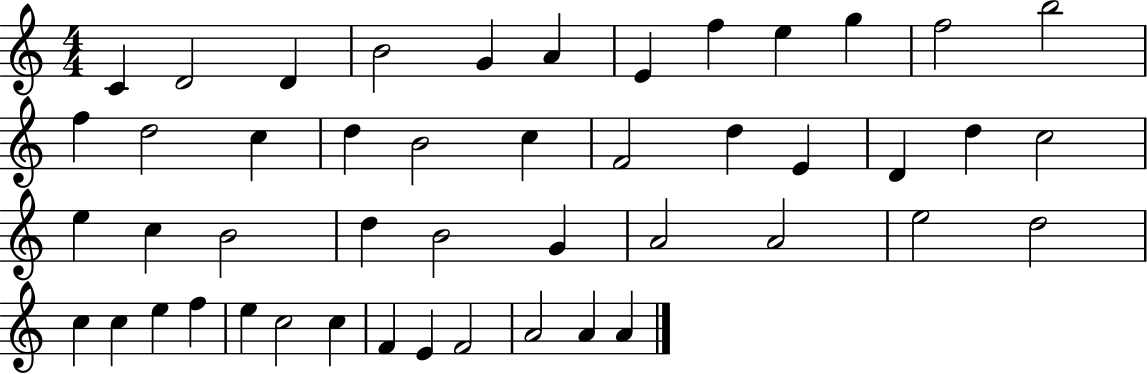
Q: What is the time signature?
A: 4/4